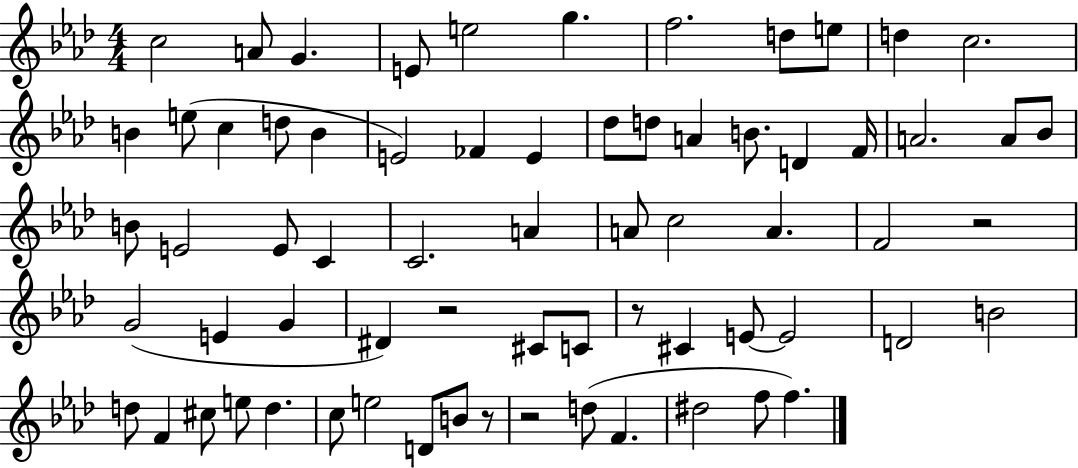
X:1
T:
M:4/4
L:1/8
K:Ab
c4 =A G3 | =E =e4 g3 | f6 =d =e | =d2 c6 |
=B2 (=e c2 =d =B2 | =E4) _F2 =E2 | d =d =A2 =B3/2 =D2 F/2 | =A6 =A B |
=B =E4 =E C2 | C6 =A2 | =A c4 =A3 | F4 z4 |
(G4 =E2 G2 | ^D2) z4 ^C =C | z ^C2 =E- =E4 | =D4 =B4 |
=d F2 ^c =e =d3 | c =e4 =D =B z | z4 (=d F3 | ^d4 f f3) |]